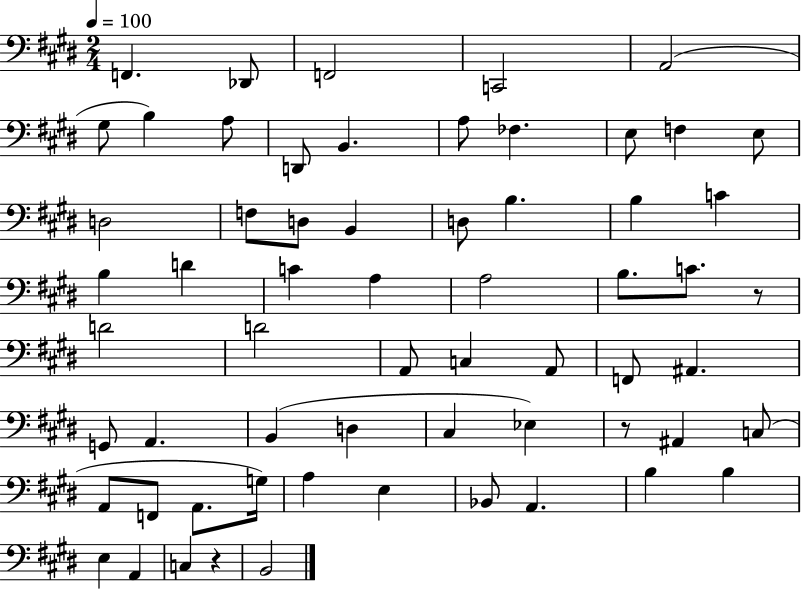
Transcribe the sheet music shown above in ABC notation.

X:1
T:
M:2/4
L:1/8
Q:1/4=100
K:E clef=bass
=F,,3 _D,, | =F,,4 | =C,,4 | (A,,4 |
G, B,2) A, | =D,, B,,3 | A, _F,3 | E, =F,2 E, |
=D,4 | =F, =D, B,,2 | =D, B,3 | B,2 =C2 |
B,2 =D2 | =C2 A,2 | A,4 | B,3/2 =C3/2 z |
=D4 | =D4 | A,, =C,2 A,, | =F,, ^A,,3 |
=G,, A,,3 | (B,,2 =D,2 | C,2 _E,2) | z ^A,,2 (=C, |
A,, =F,, A,,3/2 =G,/2) | A,2 E,2 | _B,, A,,3 | B,2 B,2 |
E,2 A,,2 | =C,2 z2 | B,,4 |]